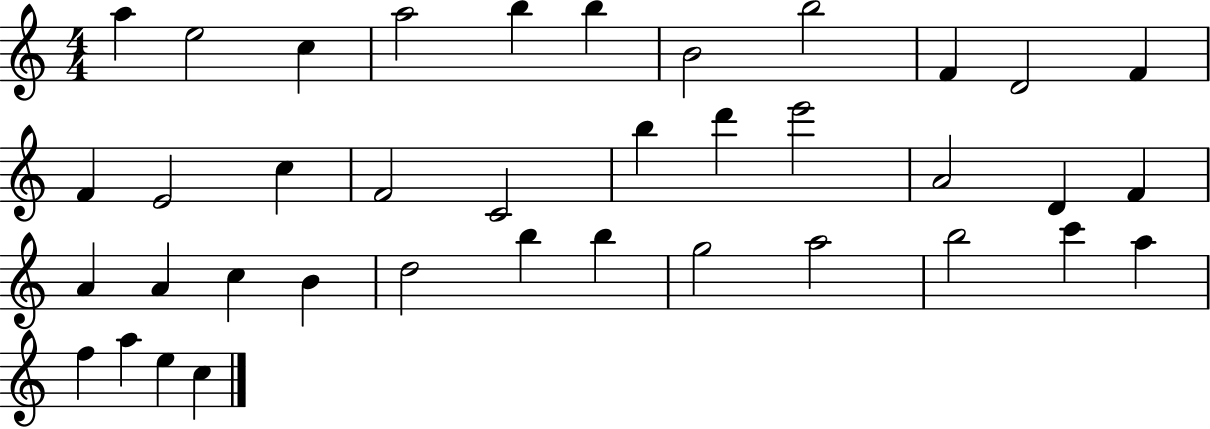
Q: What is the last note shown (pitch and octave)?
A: C5